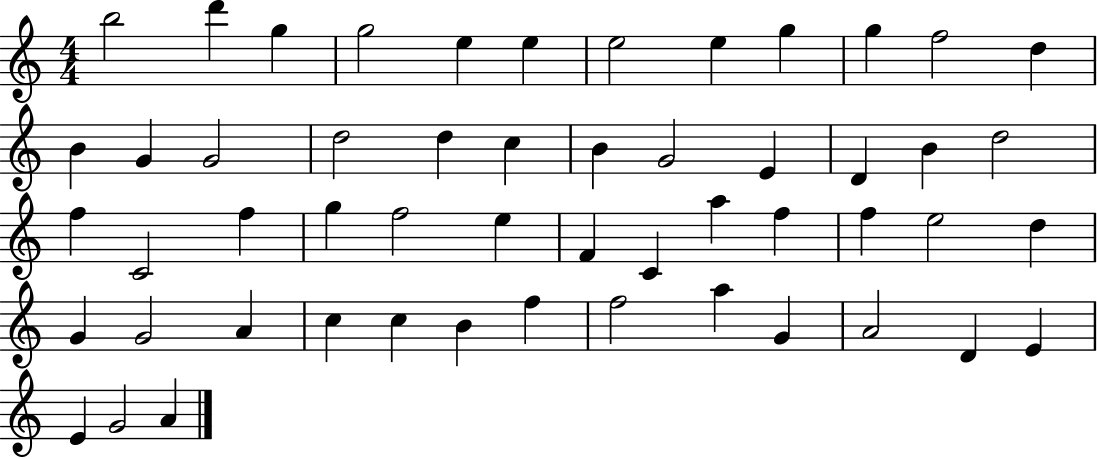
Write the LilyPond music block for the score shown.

{
  \clef treble
  \numericTimeSignature
  \time 4/4
  \key c \major
  b''2 d'''4 g''4 | g''2 e''4 e''4 | e''2 e''4 g''4 | g''4 f''2 d''4 | \break b'4 g'4 g'2 | d''2 d''4 c''4 | b'4 g'2 e'4 | d'4 b'4 d''2 | \break f''4 c'2 f''4 | g''4 f''2 e''4 | f'4 c'4 a''4 f''4 | f''4 e''2 d''4 | \break g'4 g'2 a'4 | c''4 c''4 b'4 f''4 | f''2 a''4 g'4 | a'2 d'4 e'4 | \break e'4 g'2 a'4 | \bar "|."
}